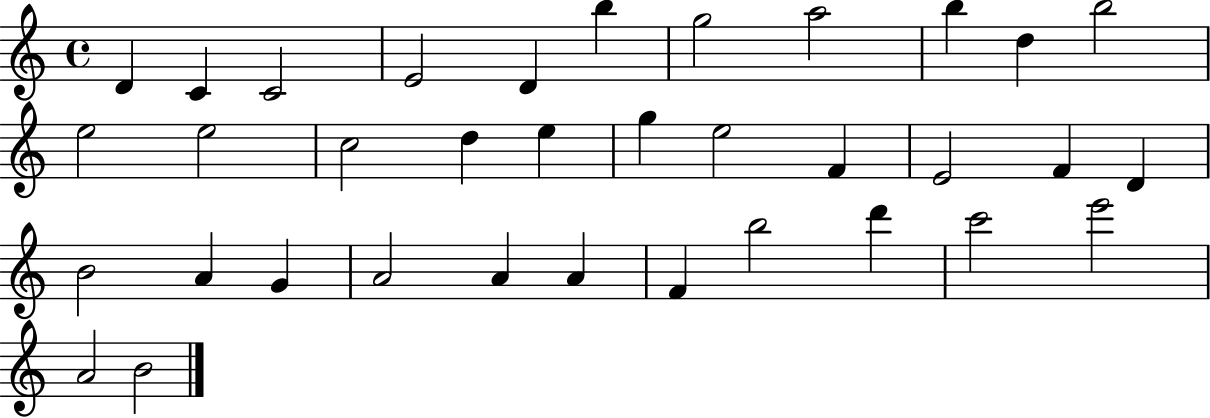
D4/q C4/q C4/h E4/h D4/q B5/q G5/h A5/h B5/q D5/q B5/h E5/h E5/h C5/h D5/q E5/q G5/q E5/h F4/q E4/h F4/q D4/q B4/h A4/q G4/q A4/h A4/q A4/q F4/q B5/h D6/q C6/h E6/h A4/h B4/h